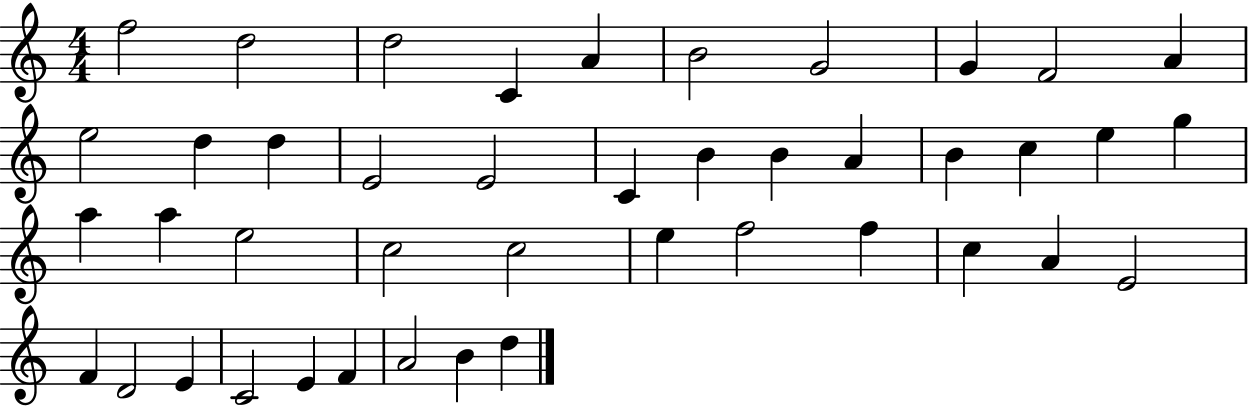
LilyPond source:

{
  \clef treble
  \numericTimeSignature
  \time 4/4
  \key c \major
  f''2 d''2 | d''2 c'4 a'4 | b'2 g'2 | g'4 f'2 a'4 | \break e''2 d''4 d''4 | e'2 e'2 | c'4 b'4 b'4 a'4 | b'4 c''4 e''4 g''4 | \break a''4 a''4 e''2 | c''2 c''2 | e''4 f''2 f''4 | c''4 a'4 e'2 | \break f'4 d'2 e'4 | c'2 e'4 f'4 | a'2 b'4 d''4 | \bar "|."
}